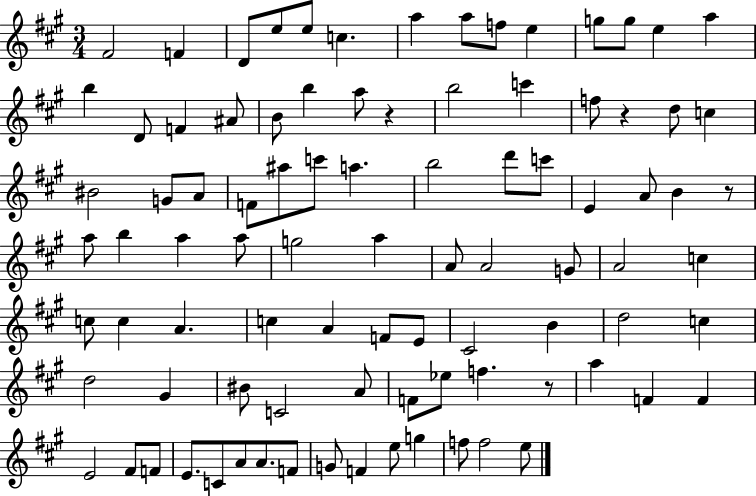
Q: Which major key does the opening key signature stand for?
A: A major